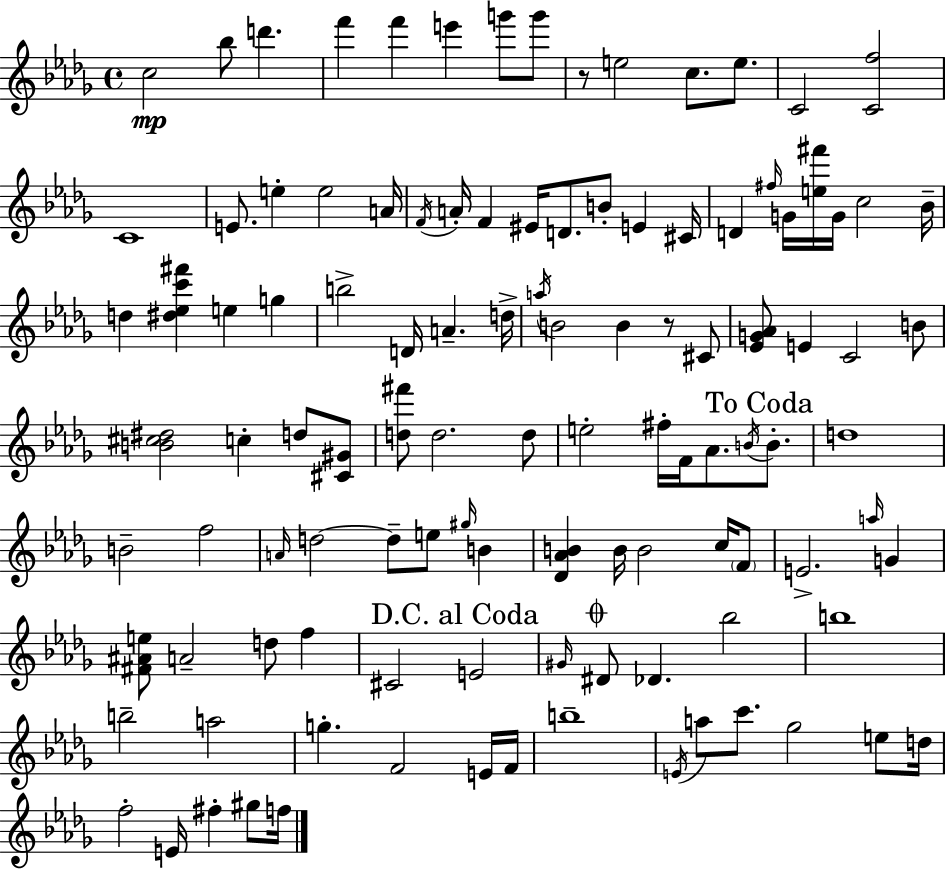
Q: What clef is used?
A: treble